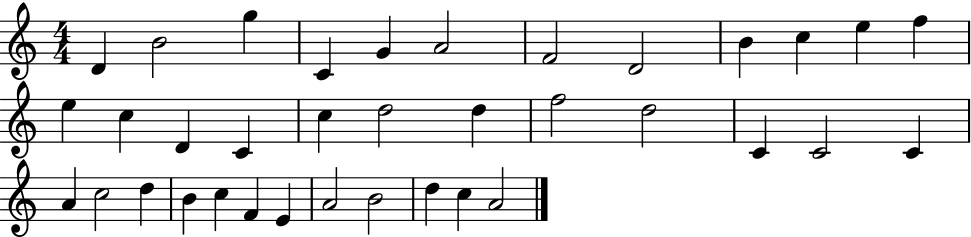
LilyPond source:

{
  \clef treble
  \numericTimeSignature
  \time 4/4
  \key c \major
  d'4 b'2 g''4 | c'4 g'4 a'2 | f'2 d'2 | b'4 c''4 e''4 f''4 | \break e''4 c''4 d'4 c'4 | c''4 d''2 d''4 | f''2 d''2 | c'4 c'2 c'4 | \break a'4 c''2 d''4 | b'4 c''4 f'4 e'4 | a'2 b'2 | d''4 c''4 a'2 | \break \bar "|."
}